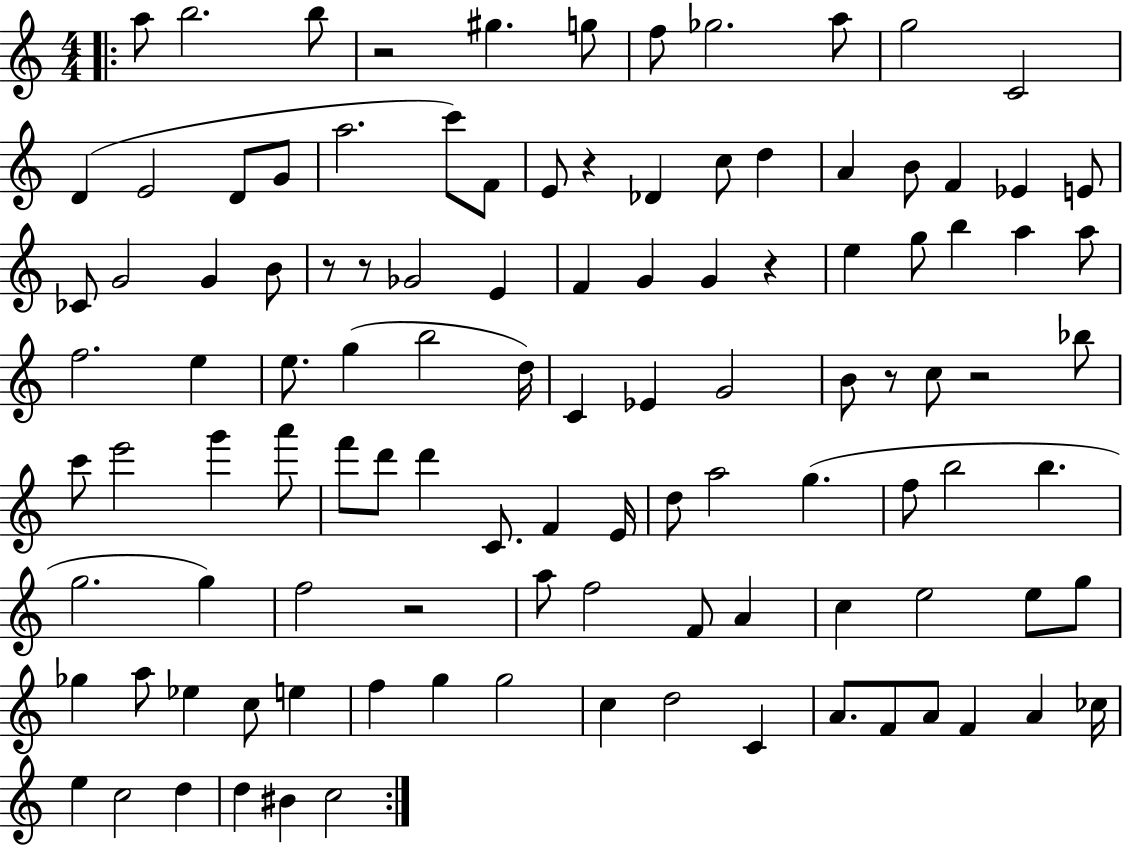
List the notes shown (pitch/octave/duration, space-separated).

A5/e B5/h. B5/e R/h G#5/q. G5/e F5/e Gb5/h. A5/e G5/h C4/h D4/q E4/h D4/e G4/e A5/h. C6/e F4/e E4/e R/q Db4/q C5/e D5/q A4/q B4/e F4/q Eb4/q E4/e Cb4/e G4/h G4/q B4/e R/e R/e Gb4/h E4/q F4/q G4/q G4/q R/q E5/q G5/e B5/q A5/q A5/e F5/h. E5/q E5/e. G5/q B5/h D5/s C4/q Eb4/q G4/h B4/e R/e C5/e R/h Bb5/e C6/e E6/h G6/q A6/e F6/e D6/e D6/q C4/e. F4/q E4/s D5/e A5/h G5/q. F5/e B5/h B5/q. G5/h. G5/q F5/h R/h A5/e F5/h F4/e A4/q C5/q E5/h E5/e G5/e Gb5/q A5/e Eb5/q C5/e E5/q F5/q G5/q G5/h C5/q D5/h C4/q A4/e. F4/e A4/e F4/q A4/q Cb5/s E5/q C5/h D5/q D5/q B#4/q C5/h